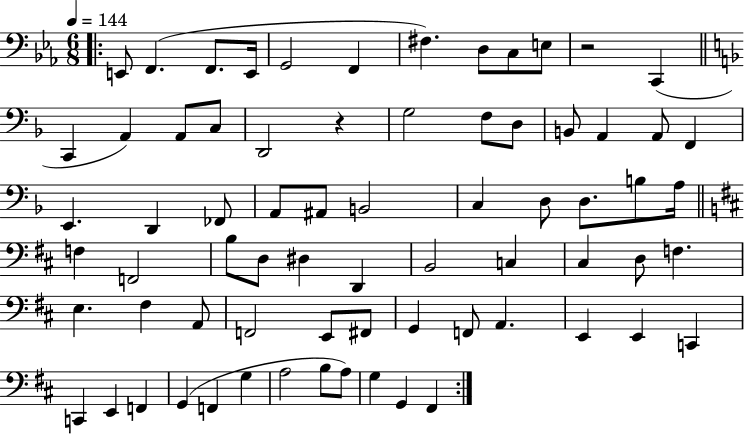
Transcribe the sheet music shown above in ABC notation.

X:1
T:
M:6/8
L:1/8
Q:1/4=144
K:Eb clef=bass
|: =E,, (F,,3 F,,3/2 =E,,/2 | G,,4 F,,2 | ^F,3) D, C, =E, | z4 (C,,2 ||
K:Dm clef=bass
C,,2 A,,2) A,, C, | D,,4 z2 | G,4 F, D, | =B,, A,,2 A,, F,,2 |
E,,3 D,,2 _F,, | A,, ^A,, =B,,4 | C,2 D, D,3/2 =B, A,/2 ||
K:Bm clef=bass
=F,2 =F,,4 | B, D, ^D,2 =D,,2 | B,,4 =C,2 | C,2 D, =F,3 |
E,3 F,2 A,, | =F,,4 E,, ^F,, | G,,2 =F,, A,,3 | E,,2 E,,2 =C,,2 |
=C,,2 E,,2 =F,,2 | (G,,2 =F,,2 G,2 | A,4 B, A,) | G,2 G,,2 F,,2 :|